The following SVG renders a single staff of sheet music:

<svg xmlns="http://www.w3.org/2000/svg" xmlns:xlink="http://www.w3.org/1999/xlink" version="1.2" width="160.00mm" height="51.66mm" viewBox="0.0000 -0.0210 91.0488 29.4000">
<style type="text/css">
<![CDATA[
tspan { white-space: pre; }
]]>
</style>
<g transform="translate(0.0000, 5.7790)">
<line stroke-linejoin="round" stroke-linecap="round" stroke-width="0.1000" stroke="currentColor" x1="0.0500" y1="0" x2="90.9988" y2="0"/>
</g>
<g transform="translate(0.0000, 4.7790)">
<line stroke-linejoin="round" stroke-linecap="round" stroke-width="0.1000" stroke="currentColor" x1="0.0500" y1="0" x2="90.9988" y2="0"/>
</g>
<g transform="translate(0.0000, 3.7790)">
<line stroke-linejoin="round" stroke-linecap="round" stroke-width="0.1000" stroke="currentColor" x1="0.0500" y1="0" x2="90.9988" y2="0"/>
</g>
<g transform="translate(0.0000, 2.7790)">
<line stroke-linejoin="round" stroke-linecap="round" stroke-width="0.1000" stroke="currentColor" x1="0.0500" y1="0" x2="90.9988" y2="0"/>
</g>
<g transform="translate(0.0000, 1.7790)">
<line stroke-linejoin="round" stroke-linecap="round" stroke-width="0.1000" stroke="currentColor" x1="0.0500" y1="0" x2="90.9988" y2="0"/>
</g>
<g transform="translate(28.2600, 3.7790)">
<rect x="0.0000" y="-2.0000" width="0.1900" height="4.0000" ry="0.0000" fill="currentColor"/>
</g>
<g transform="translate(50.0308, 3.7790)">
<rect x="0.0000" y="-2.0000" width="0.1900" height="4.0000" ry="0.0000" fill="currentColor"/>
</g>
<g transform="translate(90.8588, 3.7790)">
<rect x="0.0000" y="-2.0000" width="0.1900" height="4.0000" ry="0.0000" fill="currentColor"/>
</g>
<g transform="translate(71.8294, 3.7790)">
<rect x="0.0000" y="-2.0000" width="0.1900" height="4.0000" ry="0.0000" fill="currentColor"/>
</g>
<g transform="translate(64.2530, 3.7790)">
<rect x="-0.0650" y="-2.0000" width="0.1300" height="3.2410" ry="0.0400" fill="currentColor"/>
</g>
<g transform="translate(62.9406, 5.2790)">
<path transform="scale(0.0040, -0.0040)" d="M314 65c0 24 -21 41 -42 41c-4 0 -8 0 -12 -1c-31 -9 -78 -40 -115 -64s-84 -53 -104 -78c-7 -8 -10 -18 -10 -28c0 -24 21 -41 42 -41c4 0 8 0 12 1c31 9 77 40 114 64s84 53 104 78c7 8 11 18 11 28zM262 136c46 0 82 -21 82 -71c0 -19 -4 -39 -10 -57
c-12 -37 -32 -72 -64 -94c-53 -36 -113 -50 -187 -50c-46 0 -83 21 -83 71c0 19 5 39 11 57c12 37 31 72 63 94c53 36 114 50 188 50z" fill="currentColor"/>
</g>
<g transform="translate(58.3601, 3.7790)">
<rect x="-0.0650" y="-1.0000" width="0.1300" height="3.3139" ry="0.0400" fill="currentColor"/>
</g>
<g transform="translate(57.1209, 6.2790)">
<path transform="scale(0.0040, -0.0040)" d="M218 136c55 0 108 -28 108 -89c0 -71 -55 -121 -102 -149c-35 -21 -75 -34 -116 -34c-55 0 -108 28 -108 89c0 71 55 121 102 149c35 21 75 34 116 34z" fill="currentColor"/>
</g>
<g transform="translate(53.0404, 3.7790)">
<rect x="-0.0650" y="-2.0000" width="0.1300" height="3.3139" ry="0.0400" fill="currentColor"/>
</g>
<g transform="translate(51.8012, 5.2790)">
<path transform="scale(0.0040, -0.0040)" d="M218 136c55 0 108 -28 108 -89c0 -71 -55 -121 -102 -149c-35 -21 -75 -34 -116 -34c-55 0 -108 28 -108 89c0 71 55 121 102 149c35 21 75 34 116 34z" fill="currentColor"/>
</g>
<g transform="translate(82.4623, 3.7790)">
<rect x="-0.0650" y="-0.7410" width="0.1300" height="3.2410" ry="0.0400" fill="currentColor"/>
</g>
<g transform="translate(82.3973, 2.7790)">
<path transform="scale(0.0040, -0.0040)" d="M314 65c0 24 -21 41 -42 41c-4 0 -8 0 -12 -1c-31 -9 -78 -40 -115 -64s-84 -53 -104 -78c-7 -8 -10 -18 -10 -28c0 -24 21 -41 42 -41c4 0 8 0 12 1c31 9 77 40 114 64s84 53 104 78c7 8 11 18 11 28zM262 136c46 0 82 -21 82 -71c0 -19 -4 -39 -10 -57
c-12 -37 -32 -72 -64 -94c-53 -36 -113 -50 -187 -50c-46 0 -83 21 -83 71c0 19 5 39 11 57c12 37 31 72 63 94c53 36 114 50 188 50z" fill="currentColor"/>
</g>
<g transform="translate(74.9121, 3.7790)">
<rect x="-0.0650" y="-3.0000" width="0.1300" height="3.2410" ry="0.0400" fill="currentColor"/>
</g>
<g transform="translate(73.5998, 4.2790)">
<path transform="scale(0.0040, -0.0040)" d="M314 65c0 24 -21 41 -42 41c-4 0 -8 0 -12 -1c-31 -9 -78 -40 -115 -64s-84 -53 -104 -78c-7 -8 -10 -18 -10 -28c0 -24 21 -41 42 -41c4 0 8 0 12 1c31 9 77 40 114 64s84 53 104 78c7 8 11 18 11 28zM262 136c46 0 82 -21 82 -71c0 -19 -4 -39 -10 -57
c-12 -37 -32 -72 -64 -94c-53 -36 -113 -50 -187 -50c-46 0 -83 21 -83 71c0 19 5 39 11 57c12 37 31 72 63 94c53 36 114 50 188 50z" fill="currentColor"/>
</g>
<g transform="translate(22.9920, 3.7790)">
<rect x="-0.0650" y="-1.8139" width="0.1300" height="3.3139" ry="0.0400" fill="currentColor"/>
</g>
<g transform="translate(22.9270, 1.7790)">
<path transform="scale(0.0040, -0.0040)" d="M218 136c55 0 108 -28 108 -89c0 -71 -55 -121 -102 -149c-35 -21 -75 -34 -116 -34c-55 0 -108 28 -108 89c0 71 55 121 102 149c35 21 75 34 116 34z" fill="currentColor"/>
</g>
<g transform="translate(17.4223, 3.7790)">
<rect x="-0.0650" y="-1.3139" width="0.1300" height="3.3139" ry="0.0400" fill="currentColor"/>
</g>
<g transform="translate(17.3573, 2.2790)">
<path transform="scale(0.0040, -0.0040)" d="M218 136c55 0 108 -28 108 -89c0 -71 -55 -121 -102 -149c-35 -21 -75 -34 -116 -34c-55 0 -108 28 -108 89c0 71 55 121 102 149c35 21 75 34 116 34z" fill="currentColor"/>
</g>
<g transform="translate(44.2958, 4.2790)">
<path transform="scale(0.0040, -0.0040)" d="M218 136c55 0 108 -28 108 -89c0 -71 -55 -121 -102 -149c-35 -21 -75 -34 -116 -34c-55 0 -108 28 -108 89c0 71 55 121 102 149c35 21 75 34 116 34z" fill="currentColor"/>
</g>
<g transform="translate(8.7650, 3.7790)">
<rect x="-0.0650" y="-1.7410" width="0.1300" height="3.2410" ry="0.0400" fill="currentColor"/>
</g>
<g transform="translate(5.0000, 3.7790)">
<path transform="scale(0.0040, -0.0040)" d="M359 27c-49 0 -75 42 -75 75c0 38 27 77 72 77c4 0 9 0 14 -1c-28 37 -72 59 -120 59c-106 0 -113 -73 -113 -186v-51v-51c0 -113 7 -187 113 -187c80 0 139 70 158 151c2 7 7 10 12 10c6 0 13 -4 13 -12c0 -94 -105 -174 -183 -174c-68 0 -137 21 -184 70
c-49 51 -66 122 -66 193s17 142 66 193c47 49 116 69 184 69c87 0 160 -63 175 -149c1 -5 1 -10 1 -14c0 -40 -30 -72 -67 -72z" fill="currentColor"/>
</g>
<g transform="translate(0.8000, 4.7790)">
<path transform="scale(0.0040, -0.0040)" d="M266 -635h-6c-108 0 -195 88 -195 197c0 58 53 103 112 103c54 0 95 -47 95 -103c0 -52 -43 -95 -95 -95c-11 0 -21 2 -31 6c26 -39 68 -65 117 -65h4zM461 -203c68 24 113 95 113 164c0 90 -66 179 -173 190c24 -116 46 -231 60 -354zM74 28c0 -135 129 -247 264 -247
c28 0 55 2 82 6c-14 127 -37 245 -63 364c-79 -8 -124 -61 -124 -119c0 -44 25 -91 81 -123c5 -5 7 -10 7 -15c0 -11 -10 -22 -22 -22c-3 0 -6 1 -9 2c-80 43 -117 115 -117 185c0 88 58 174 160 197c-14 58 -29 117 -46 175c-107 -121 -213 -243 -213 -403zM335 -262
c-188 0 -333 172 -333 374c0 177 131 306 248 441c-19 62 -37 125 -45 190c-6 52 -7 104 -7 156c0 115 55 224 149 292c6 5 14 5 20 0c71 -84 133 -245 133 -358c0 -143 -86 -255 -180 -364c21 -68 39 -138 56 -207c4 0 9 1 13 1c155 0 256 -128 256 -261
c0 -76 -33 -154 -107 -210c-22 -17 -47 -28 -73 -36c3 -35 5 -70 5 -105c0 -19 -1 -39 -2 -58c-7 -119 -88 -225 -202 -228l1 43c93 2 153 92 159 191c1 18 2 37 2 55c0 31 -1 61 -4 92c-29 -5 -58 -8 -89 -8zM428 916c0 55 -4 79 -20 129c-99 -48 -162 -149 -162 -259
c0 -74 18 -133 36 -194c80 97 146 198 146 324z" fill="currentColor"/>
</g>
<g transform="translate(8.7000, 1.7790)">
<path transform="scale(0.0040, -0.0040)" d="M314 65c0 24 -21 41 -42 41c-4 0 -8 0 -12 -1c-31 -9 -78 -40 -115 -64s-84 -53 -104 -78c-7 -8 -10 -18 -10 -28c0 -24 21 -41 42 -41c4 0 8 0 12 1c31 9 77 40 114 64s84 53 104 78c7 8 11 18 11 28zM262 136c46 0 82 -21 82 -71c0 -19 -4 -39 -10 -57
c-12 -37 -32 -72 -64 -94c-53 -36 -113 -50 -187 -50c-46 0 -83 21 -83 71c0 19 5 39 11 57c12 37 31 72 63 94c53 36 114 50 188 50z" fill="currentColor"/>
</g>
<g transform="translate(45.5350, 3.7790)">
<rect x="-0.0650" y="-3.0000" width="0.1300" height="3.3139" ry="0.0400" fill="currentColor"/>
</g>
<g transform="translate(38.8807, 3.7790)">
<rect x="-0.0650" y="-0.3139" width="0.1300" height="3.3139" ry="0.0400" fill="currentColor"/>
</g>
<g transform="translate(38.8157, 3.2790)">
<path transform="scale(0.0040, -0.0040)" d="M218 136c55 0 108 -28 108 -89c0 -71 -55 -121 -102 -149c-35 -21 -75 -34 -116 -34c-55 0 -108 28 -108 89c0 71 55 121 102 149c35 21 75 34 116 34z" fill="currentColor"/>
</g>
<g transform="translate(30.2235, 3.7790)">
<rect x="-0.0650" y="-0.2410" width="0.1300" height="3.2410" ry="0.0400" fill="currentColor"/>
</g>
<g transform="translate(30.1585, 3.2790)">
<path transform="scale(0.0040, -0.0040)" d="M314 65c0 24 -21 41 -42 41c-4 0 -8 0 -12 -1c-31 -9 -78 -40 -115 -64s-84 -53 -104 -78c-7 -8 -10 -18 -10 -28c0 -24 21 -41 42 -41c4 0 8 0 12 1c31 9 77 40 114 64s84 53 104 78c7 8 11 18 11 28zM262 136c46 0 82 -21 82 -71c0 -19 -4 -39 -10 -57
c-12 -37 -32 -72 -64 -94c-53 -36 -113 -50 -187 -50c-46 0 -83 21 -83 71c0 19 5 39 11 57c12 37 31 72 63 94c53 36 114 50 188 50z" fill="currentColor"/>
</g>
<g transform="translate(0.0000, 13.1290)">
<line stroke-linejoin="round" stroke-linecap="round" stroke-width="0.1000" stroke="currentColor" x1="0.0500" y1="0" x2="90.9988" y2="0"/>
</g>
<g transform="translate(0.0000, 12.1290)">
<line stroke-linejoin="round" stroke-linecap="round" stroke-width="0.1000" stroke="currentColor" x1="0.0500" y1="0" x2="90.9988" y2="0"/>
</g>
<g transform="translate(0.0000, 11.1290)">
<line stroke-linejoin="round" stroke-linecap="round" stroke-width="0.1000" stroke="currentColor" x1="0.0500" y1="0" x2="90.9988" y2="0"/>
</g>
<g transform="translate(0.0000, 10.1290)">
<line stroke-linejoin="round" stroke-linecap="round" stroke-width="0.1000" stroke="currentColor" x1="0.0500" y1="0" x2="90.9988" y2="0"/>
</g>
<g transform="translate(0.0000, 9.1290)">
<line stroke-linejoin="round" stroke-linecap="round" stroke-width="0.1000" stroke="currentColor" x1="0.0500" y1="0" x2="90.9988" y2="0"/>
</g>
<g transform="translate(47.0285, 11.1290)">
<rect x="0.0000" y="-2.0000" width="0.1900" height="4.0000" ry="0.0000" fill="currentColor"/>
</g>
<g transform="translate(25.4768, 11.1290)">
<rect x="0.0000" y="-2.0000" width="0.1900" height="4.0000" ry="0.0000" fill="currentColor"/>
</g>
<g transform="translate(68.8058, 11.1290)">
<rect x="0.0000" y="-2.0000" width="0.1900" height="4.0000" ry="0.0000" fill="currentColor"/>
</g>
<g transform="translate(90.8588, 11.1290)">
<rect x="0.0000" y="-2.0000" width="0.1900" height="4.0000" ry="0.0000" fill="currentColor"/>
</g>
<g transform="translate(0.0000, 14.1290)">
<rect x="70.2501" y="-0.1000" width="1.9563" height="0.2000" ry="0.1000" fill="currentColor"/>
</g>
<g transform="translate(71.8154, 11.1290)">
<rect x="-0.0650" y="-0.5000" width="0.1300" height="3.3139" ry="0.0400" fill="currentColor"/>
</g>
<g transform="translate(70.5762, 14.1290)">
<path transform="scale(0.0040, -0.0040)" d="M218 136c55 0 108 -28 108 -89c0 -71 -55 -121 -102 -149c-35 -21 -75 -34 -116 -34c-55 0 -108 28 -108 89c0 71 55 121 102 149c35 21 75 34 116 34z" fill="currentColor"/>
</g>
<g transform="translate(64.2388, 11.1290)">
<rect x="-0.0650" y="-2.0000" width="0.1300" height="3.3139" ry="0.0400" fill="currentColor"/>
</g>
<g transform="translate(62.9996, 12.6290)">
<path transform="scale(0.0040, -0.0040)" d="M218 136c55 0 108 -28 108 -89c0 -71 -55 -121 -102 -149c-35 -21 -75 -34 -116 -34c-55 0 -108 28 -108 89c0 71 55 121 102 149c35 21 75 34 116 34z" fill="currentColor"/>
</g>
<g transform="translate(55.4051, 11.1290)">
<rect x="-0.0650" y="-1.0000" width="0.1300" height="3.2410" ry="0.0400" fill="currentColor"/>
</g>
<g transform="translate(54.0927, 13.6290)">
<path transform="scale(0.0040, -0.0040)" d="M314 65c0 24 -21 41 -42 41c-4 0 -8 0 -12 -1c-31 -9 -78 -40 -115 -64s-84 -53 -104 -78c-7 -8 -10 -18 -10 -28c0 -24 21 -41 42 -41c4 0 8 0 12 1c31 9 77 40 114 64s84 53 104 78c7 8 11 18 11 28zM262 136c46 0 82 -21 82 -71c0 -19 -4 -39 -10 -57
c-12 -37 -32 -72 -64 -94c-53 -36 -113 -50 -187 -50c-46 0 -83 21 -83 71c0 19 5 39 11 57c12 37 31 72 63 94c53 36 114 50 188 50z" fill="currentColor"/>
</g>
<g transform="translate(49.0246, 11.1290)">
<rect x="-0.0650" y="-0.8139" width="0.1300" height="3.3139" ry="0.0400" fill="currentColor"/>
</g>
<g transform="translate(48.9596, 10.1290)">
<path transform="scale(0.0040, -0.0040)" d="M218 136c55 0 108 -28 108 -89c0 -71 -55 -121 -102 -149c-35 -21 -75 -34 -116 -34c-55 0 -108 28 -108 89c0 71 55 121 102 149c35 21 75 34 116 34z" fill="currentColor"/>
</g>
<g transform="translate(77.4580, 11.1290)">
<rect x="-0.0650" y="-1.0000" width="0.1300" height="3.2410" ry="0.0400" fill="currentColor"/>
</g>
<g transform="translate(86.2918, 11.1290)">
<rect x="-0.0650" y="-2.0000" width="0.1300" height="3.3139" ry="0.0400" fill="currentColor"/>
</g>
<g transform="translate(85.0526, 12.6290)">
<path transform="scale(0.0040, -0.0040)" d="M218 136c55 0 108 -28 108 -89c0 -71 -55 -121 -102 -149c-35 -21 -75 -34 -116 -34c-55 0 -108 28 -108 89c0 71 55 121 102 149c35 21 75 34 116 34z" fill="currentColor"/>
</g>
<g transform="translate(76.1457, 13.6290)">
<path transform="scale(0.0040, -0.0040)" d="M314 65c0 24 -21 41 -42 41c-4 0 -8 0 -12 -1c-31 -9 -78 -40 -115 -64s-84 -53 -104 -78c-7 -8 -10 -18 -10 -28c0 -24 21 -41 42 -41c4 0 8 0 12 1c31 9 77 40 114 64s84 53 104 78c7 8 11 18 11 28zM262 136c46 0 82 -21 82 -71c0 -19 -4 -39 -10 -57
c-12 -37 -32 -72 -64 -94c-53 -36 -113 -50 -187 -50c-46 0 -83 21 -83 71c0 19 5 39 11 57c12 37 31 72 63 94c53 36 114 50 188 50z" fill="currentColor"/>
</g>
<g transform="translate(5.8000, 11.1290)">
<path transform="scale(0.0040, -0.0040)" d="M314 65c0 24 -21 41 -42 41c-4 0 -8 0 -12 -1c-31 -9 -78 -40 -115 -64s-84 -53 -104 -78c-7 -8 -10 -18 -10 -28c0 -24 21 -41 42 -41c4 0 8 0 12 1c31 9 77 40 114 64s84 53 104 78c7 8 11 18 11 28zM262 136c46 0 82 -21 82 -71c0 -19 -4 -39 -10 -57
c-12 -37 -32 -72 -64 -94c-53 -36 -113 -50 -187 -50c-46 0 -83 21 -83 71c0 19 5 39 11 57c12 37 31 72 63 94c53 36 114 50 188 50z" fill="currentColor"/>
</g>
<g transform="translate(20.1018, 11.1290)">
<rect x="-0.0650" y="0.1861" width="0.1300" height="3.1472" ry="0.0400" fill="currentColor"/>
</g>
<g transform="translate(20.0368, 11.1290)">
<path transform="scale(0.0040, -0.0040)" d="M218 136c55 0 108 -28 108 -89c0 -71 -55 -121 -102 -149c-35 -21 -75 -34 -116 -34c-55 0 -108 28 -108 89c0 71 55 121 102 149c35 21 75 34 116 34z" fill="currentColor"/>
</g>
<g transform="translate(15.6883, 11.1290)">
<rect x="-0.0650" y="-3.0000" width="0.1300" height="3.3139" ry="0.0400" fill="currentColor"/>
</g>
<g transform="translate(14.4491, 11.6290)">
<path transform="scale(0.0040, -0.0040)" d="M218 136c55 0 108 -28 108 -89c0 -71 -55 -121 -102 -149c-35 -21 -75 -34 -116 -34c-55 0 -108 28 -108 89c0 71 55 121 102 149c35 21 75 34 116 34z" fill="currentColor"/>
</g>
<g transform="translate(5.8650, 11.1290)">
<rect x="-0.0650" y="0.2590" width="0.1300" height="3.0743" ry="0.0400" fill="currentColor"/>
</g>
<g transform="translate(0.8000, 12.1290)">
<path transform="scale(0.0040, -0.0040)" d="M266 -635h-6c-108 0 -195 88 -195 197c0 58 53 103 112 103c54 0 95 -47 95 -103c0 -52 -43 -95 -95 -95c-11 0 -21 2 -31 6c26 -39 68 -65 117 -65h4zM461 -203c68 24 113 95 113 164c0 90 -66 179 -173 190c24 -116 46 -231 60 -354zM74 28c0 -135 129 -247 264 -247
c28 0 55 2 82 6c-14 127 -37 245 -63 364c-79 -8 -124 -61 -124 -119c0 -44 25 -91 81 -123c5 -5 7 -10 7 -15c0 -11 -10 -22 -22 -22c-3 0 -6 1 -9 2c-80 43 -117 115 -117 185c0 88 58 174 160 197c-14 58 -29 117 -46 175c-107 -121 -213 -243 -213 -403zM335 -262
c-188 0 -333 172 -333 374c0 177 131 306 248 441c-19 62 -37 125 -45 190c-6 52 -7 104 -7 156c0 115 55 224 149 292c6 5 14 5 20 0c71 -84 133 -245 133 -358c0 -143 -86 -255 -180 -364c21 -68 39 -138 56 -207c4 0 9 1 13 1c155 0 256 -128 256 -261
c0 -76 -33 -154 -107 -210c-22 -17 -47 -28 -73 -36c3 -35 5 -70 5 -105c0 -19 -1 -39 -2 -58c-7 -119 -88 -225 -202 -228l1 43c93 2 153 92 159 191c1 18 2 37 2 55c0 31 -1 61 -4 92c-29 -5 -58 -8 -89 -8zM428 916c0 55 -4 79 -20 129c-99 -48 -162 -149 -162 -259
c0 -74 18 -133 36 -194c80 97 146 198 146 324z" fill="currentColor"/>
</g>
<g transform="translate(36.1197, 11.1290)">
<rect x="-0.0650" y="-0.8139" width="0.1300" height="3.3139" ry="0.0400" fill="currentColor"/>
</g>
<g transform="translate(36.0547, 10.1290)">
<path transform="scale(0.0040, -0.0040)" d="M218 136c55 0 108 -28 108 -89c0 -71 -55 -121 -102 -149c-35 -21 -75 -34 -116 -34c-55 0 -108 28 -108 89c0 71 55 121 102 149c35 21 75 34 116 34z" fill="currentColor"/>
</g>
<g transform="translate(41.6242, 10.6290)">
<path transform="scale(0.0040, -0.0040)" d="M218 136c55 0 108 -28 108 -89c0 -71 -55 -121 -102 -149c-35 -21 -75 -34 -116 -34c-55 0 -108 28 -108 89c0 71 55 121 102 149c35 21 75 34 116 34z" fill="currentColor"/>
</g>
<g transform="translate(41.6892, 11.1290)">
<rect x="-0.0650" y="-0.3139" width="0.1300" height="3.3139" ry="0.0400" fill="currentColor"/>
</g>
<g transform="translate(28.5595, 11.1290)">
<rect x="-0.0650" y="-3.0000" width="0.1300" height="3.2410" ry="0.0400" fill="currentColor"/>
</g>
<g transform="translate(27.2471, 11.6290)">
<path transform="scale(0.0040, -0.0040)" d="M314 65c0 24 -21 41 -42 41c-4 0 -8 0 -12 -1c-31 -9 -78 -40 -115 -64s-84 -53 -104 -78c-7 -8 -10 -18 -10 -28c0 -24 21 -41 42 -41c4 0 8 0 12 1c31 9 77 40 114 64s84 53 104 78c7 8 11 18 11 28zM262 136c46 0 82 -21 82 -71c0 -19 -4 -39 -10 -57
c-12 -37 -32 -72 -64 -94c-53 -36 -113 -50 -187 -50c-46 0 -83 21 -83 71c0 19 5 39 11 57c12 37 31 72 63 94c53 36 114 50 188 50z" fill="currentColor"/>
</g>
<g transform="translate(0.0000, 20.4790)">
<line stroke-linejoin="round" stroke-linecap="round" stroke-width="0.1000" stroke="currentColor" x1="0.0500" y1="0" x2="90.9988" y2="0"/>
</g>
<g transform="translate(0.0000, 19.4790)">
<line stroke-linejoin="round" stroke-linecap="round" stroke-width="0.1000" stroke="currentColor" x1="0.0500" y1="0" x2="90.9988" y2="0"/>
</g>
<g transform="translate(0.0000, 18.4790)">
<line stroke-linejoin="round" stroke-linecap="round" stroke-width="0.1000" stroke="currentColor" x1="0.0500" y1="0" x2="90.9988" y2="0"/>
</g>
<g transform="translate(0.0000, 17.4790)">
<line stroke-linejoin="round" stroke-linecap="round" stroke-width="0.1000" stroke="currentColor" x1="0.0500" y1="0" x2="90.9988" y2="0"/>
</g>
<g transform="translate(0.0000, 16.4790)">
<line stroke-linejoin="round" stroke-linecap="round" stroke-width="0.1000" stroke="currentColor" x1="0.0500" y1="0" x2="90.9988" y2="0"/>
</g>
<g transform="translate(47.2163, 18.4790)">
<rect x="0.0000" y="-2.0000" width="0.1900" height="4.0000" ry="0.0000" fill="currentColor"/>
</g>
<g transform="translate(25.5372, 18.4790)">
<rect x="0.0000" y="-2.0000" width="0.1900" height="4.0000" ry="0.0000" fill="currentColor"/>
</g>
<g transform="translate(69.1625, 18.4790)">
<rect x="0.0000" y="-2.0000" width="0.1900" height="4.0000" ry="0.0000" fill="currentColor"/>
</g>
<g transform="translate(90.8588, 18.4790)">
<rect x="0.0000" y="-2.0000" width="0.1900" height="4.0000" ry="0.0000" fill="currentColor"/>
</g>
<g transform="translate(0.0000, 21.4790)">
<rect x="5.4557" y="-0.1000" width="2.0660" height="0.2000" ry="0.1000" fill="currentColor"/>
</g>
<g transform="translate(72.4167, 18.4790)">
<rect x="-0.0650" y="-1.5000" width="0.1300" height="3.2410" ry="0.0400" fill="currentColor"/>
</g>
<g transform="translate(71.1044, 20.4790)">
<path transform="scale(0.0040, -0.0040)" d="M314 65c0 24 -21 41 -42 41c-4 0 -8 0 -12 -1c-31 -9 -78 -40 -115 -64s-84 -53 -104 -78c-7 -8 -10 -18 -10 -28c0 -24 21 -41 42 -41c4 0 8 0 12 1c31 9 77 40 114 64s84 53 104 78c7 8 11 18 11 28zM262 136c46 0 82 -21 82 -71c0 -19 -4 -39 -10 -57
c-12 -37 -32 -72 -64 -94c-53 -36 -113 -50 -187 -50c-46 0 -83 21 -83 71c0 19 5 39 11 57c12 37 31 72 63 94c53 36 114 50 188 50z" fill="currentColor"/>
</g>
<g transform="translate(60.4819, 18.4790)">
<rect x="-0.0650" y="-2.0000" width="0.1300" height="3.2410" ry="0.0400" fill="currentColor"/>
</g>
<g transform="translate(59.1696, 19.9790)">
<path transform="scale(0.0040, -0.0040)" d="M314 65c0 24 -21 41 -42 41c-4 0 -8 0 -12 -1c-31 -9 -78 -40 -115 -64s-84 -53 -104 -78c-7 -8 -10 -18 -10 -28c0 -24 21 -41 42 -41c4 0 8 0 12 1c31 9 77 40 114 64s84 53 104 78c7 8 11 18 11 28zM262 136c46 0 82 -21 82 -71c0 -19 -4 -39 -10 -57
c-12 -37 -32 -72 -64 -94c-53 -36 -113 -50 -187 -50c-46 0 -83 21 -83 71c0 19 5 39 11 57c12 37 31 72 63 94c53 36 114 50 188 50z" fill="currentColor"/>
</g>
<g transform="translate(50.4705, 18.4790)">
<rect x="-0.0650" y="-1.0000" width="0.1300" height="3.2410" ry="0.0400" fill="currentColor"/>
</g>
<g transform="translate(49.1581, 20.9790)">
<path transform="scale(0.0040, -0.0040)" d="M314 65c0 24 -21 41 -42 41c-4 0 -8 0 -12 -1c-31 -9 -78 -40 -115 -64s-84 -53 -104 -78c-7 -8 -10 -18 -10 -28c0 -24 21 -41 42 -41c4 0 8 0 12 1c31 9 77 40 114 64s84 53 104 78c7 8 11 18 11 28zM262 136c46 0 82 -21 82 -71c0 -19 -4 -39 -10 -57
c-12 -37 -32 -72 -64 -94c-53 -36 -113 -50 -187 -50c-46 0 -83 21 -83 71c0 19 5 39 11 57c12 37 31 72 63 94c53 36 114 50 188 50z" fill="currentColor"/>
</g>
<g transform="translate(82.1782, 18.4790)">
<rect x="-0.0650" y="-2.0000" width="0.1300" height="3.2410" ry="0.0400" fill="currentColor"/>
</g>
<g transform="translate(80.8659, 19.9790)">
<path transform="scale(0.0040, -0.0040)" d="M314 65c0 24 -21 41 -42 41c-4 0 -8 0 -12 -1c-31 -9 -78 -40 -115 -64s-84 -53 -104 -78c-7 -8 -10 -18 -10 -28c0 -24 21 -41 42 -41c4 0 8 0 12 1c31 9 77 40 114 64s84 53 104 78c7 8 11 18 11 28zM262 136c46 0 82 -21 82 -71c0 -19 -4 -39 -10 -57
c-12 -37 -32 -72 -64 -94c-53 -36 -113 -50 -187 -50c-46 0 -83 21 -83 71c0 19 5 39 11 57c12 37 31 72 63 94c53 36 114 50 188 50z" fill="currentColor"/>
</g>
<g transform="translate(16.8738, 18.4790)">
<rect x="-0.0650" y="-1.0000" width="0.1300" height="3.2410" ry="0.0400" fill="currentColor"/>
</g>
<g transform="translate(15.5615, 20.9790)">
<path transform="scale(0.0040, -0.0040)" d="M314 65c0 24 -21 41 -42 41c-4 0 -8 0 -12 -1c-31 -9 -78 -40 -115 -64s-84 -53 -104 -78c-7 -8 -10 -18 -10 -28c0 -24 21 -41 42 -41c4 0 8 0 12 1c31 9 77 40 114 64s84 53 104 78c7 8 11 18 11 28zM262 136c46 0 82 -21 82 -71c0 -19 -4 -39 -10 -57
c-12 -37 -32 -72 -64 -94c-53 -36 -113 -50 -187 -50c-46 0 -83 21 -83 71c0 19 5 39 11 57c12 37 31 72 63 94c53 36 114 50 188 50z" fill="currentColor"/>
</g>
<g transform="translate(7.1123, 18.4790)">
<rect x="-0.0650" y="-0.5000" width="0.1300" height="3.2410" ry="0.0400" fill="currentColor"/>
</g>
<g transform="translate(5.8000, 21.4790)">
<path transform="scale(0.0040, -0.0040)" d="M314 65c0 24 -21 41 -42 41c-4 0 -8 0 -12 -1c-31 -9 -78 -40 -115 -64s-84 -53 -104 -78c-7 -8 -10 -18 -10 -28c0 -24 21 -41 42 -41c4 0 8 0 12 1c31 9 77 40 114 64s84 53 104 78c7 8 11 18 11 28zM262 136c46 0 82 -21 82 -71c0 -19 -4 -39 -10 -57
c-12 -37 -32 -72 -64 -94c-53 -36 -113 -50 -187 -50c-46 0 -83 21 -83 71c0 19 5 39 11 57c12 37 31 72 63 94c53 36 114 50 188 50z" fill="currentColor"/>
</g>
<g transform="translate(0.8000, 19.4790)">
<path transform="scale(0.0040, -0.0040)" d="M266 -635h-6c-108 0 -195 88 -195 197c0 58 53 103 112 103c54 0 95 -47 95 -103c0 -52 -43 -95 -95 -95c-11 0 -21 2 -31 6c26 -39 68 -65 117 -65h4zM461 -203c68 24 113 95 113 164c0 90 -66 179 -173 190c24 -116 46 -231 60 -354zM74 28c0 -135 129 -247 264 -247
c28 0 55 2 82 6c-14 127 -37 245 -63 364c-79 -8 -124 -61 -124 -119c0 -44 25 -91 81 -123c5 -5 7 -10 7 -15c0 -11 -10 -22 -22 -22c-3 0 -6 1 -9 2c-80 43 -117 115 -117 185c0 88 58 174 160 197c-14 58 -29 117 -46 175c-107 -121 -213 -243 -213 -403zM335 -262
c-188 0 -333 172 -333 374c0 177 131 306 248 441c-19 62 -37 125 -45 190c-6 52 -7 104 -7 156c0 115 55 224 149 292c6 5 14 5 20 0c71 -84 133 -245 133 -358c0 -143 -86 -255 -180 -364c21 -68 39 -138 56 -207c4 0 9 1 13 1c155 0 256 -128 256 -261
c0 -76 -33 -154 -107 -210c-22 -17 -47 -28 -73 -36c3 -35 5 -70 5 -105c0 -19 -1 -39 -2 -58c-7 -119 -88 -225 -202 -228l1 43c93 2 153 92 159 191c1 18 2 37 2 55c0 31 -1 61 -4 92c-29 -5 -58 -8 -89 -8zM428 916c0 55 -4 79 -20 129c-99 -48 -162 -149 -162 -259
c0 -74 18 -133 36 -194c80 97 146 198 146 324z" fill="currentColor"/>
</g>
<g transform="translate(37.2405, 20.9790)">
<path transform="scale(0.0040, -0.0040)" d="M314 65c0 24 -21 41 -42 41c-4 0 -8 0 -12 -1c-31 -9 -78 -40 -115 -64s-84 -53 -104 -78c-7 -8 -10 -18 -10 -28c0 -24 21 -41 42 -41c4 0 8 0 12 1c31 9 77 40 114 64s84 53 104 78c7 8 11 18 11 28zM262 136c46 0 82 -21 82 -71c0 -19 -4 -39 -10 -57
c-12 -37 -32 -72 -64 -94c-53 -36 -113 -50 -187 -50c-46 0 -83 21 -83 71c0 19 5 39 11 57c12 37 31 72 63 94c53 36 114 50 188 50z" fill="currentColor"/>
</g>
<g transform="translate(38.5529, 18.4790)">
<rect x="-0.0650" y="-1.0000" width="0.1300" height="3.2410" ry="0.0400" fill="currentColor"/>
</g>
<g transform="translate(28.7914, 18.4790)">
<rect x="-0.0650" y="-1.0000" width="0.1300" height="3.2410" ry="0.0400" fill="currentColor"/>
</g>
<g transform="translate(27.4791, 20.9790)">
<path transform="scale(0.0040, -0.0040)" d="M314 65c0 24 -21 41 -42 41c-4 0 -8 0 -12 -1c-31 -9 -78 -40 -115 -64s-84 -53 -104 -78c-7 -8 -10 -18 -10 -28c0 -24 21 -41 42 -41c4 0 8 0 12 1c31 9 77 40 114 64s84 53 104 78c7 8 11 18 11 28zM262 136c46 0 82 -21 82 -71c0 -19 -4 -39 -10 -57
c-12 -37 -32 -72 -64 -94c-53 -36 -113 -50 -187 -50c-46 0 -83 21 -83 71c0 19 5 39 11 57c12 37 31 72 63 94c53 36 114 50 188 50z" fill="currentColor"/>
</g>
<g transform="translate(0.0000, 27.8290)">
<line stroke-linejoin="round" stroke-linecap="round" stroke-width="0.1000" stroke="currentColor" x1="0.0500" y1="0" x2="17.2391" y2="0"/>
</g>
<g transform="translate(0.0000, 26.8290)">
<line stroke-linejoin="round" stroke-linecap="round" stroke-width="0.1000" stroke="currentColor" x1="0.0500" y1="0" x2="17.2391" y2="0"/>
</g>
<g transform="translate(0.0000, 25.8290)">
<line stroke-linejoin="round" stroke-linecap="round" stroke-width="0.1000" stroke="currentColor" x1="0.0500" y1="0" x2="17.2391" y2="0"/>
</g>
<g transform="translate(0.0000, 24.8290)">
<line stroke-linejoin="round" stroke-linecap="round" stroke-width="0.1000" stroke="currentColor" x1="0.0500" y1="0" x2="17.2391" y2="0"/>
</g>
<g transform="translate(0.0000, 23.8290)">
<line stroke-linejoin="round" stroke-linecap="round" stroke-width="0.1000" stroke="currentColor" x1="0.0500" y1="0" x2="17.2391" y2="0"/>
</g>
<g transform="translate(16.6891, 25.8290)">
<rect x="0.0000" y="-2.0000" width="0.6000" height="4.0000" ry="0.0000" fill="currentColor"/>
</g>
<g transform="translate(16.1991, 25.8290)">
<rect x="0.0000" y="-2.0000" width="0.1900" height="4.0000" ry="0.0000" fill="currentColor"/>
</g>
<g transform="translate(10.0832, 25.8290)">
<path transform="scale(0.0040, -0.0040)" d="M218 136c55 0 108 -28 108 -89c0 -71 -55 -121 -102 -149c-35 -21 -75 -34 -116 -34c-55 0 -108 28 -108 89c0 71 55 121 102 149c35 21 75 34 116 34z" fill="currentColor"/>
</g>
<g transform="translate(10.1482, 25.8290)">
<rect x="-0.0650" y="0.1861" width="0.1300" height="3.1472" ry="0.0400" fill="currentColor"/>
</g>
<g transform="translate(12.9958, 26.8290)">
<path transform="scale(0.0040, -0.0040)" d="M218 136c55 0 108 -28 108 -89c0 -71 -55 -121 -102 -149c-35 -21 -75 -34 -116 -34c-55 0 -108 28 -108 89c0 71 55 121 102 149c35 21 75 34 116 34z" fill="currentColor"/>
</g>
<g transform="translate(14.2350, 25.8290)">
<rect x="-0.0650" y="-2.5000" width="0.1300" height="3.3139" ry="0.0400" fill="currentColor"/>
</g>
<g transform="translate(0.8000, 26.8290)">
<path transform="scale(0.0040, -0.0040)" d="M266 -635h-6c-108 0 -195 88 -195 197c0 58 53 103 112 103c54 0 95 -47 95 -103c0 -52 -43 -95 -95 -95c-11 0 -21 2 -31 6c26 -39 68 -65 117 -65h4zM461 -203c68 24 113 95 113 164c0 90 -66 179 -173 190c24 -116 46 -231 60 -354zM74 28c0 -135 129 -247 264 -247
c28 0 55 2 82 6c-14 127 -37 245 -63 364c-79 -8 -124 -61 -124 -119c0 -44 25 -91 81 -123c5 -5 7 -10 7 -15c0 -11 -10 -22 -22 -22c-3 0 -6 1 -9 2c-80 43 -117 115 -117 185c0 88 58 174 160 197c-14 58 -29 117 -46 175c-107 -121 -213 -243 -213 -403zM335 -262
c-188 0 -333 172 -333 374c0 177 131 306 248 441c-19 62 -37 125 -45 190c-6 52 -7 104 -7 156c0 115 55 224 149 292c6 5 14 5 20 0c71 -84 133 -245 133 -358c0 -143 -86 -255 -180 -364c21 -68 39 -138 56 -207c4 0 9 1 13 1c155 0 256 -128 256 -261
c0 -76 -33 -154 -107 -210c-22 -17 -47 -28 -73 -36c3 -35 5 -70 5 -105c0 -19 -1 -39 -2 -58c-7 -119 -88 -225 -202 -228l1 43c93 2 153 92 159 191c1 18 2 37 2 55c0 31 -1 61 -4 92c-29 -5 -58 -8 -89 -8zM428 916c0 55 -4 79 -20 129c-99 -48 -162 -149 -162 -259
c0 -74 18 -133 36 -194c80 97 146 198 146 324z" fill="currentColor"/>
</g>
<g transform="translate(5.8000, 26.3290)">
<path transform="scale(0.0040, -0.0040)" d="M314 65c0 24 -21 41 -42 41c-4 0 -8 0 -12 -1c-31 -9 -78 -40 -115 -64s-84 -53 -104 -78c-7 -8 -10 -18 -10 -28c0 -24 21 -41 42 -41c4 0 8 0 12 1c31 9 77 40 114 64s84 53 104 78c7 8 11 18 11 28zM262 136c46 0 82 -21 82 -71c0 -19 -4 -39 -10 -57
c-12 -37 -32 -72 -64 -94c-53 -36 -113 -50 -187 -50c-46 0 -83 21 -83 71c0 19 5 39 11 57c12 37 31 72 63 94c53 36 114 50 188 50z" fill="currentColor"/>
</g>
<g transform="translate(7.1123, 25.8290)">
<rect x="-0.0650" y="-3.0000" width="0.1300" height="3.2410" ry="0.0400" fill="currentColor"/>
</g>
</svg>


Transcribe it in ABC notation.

X:1
T:
M:C
L:1/8
K:C
f4 e2 f2 | c4 c2 A2 | F2 D2 F4 | A4 d4 |
B4 A2 B2 | A4 d2 c2 | d2 D4 F2 | C2 D4 F2 |
C4 D4 | D4 D4 | D4 F4 | E4 F4 |
A4 B2 G2 |]